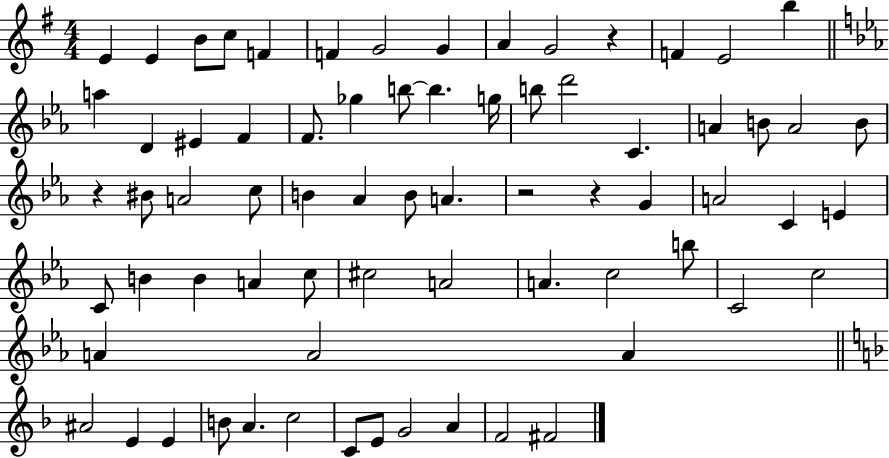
E4/q E4/q B4/e C5/e F4/q F4/q G4/h G4/q A4/q G4/h R/q F4/q E4/h B5/q A5/q D4/q E#4/q F4/q F4/e. Gb5/q B5/e B5/q. G5/s B5/e D6/h C4/q. A4/q B4/e A4/h B4/e R/q B#4/e A4/h C5/e B4/q Ab4/q B4/e A4/q. R/h R/q G4/q A4/h C4/q E4/q C4/e B4/q B4/q A4/q C5/e C#5/h A4/h A4/q. C5/h B5/e C4/h C5/h A4/q A4/h A4/q A#4/h E4/q E4/q B4/e A4/q. C5/h C4/e E4/e G4/h A4/q F4/h F#4/h